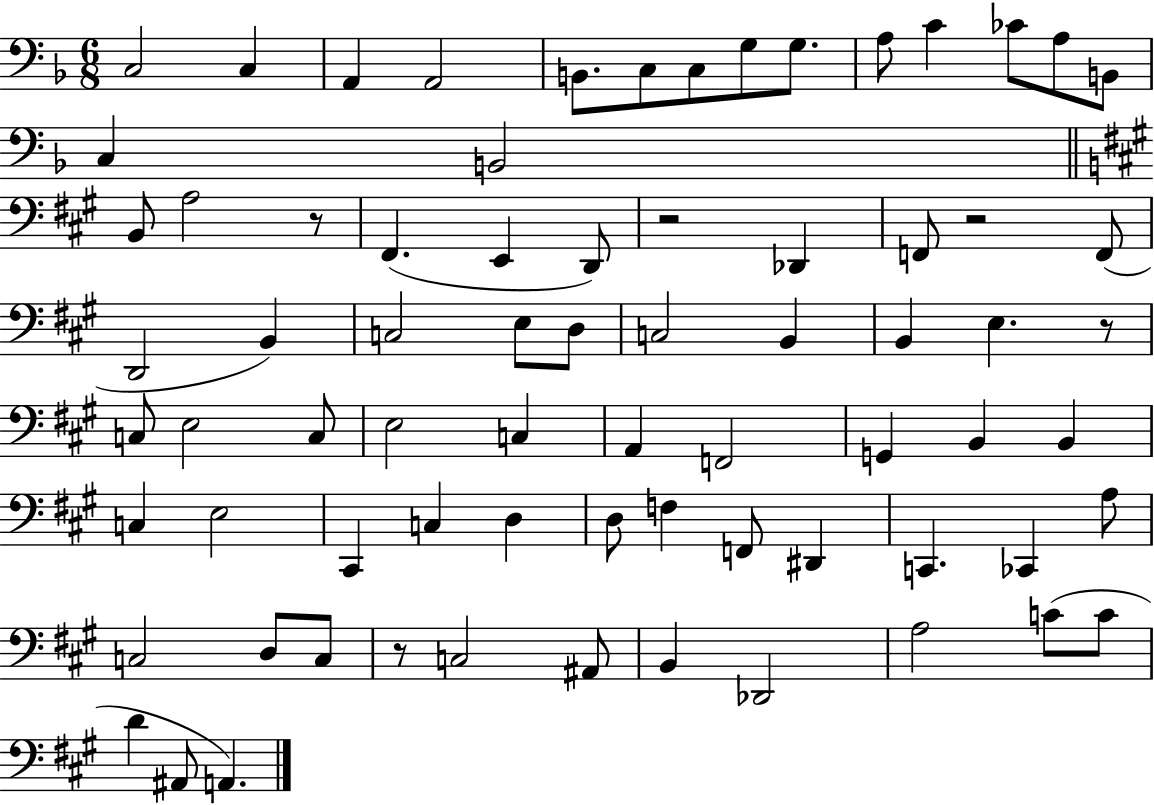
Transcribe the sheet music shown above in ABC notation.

X:1
T:
M:6/8
L:1/8
K:F clef=bass
C,4 C,2 | A,,2 A,,4 | =B,,3/2 C, C, G, G,3/2 | A, C2 _C A, =B,, |
C,2 =B,,4 ||
K:A clef=bass
B,, A,4 z | (F,,3 E,,2 D,,) | z4 _D,,2 | =F,, z4 (=F,, |
D,,4 B,,2) | =C,4 E, D, | =C,4 B,,2 | B,,2 E,3 z |
=C, E,4 =C, | E,4 =C,2 | A,,2 =F,,4 | =G,,2 B,,2 B,,2 |
=C,2 E,4 | C,,2 =C,2 D,2 | D, =F,2 =F,, ^D,,2 | =C,,3 _C,,2 A, |
=C,4 D, =C, | z =C,4 ^A,, | B,,2 _D,,4 | A,4 (=C =C |
D2 ^A,, =A,,3) |]